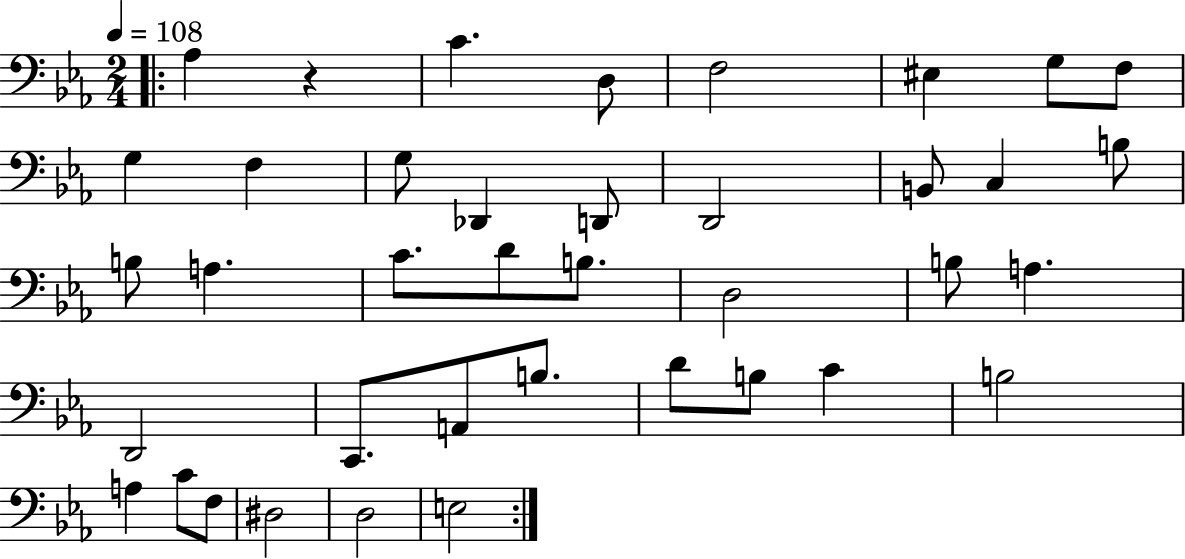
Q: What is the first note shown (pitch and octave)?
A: Ab3